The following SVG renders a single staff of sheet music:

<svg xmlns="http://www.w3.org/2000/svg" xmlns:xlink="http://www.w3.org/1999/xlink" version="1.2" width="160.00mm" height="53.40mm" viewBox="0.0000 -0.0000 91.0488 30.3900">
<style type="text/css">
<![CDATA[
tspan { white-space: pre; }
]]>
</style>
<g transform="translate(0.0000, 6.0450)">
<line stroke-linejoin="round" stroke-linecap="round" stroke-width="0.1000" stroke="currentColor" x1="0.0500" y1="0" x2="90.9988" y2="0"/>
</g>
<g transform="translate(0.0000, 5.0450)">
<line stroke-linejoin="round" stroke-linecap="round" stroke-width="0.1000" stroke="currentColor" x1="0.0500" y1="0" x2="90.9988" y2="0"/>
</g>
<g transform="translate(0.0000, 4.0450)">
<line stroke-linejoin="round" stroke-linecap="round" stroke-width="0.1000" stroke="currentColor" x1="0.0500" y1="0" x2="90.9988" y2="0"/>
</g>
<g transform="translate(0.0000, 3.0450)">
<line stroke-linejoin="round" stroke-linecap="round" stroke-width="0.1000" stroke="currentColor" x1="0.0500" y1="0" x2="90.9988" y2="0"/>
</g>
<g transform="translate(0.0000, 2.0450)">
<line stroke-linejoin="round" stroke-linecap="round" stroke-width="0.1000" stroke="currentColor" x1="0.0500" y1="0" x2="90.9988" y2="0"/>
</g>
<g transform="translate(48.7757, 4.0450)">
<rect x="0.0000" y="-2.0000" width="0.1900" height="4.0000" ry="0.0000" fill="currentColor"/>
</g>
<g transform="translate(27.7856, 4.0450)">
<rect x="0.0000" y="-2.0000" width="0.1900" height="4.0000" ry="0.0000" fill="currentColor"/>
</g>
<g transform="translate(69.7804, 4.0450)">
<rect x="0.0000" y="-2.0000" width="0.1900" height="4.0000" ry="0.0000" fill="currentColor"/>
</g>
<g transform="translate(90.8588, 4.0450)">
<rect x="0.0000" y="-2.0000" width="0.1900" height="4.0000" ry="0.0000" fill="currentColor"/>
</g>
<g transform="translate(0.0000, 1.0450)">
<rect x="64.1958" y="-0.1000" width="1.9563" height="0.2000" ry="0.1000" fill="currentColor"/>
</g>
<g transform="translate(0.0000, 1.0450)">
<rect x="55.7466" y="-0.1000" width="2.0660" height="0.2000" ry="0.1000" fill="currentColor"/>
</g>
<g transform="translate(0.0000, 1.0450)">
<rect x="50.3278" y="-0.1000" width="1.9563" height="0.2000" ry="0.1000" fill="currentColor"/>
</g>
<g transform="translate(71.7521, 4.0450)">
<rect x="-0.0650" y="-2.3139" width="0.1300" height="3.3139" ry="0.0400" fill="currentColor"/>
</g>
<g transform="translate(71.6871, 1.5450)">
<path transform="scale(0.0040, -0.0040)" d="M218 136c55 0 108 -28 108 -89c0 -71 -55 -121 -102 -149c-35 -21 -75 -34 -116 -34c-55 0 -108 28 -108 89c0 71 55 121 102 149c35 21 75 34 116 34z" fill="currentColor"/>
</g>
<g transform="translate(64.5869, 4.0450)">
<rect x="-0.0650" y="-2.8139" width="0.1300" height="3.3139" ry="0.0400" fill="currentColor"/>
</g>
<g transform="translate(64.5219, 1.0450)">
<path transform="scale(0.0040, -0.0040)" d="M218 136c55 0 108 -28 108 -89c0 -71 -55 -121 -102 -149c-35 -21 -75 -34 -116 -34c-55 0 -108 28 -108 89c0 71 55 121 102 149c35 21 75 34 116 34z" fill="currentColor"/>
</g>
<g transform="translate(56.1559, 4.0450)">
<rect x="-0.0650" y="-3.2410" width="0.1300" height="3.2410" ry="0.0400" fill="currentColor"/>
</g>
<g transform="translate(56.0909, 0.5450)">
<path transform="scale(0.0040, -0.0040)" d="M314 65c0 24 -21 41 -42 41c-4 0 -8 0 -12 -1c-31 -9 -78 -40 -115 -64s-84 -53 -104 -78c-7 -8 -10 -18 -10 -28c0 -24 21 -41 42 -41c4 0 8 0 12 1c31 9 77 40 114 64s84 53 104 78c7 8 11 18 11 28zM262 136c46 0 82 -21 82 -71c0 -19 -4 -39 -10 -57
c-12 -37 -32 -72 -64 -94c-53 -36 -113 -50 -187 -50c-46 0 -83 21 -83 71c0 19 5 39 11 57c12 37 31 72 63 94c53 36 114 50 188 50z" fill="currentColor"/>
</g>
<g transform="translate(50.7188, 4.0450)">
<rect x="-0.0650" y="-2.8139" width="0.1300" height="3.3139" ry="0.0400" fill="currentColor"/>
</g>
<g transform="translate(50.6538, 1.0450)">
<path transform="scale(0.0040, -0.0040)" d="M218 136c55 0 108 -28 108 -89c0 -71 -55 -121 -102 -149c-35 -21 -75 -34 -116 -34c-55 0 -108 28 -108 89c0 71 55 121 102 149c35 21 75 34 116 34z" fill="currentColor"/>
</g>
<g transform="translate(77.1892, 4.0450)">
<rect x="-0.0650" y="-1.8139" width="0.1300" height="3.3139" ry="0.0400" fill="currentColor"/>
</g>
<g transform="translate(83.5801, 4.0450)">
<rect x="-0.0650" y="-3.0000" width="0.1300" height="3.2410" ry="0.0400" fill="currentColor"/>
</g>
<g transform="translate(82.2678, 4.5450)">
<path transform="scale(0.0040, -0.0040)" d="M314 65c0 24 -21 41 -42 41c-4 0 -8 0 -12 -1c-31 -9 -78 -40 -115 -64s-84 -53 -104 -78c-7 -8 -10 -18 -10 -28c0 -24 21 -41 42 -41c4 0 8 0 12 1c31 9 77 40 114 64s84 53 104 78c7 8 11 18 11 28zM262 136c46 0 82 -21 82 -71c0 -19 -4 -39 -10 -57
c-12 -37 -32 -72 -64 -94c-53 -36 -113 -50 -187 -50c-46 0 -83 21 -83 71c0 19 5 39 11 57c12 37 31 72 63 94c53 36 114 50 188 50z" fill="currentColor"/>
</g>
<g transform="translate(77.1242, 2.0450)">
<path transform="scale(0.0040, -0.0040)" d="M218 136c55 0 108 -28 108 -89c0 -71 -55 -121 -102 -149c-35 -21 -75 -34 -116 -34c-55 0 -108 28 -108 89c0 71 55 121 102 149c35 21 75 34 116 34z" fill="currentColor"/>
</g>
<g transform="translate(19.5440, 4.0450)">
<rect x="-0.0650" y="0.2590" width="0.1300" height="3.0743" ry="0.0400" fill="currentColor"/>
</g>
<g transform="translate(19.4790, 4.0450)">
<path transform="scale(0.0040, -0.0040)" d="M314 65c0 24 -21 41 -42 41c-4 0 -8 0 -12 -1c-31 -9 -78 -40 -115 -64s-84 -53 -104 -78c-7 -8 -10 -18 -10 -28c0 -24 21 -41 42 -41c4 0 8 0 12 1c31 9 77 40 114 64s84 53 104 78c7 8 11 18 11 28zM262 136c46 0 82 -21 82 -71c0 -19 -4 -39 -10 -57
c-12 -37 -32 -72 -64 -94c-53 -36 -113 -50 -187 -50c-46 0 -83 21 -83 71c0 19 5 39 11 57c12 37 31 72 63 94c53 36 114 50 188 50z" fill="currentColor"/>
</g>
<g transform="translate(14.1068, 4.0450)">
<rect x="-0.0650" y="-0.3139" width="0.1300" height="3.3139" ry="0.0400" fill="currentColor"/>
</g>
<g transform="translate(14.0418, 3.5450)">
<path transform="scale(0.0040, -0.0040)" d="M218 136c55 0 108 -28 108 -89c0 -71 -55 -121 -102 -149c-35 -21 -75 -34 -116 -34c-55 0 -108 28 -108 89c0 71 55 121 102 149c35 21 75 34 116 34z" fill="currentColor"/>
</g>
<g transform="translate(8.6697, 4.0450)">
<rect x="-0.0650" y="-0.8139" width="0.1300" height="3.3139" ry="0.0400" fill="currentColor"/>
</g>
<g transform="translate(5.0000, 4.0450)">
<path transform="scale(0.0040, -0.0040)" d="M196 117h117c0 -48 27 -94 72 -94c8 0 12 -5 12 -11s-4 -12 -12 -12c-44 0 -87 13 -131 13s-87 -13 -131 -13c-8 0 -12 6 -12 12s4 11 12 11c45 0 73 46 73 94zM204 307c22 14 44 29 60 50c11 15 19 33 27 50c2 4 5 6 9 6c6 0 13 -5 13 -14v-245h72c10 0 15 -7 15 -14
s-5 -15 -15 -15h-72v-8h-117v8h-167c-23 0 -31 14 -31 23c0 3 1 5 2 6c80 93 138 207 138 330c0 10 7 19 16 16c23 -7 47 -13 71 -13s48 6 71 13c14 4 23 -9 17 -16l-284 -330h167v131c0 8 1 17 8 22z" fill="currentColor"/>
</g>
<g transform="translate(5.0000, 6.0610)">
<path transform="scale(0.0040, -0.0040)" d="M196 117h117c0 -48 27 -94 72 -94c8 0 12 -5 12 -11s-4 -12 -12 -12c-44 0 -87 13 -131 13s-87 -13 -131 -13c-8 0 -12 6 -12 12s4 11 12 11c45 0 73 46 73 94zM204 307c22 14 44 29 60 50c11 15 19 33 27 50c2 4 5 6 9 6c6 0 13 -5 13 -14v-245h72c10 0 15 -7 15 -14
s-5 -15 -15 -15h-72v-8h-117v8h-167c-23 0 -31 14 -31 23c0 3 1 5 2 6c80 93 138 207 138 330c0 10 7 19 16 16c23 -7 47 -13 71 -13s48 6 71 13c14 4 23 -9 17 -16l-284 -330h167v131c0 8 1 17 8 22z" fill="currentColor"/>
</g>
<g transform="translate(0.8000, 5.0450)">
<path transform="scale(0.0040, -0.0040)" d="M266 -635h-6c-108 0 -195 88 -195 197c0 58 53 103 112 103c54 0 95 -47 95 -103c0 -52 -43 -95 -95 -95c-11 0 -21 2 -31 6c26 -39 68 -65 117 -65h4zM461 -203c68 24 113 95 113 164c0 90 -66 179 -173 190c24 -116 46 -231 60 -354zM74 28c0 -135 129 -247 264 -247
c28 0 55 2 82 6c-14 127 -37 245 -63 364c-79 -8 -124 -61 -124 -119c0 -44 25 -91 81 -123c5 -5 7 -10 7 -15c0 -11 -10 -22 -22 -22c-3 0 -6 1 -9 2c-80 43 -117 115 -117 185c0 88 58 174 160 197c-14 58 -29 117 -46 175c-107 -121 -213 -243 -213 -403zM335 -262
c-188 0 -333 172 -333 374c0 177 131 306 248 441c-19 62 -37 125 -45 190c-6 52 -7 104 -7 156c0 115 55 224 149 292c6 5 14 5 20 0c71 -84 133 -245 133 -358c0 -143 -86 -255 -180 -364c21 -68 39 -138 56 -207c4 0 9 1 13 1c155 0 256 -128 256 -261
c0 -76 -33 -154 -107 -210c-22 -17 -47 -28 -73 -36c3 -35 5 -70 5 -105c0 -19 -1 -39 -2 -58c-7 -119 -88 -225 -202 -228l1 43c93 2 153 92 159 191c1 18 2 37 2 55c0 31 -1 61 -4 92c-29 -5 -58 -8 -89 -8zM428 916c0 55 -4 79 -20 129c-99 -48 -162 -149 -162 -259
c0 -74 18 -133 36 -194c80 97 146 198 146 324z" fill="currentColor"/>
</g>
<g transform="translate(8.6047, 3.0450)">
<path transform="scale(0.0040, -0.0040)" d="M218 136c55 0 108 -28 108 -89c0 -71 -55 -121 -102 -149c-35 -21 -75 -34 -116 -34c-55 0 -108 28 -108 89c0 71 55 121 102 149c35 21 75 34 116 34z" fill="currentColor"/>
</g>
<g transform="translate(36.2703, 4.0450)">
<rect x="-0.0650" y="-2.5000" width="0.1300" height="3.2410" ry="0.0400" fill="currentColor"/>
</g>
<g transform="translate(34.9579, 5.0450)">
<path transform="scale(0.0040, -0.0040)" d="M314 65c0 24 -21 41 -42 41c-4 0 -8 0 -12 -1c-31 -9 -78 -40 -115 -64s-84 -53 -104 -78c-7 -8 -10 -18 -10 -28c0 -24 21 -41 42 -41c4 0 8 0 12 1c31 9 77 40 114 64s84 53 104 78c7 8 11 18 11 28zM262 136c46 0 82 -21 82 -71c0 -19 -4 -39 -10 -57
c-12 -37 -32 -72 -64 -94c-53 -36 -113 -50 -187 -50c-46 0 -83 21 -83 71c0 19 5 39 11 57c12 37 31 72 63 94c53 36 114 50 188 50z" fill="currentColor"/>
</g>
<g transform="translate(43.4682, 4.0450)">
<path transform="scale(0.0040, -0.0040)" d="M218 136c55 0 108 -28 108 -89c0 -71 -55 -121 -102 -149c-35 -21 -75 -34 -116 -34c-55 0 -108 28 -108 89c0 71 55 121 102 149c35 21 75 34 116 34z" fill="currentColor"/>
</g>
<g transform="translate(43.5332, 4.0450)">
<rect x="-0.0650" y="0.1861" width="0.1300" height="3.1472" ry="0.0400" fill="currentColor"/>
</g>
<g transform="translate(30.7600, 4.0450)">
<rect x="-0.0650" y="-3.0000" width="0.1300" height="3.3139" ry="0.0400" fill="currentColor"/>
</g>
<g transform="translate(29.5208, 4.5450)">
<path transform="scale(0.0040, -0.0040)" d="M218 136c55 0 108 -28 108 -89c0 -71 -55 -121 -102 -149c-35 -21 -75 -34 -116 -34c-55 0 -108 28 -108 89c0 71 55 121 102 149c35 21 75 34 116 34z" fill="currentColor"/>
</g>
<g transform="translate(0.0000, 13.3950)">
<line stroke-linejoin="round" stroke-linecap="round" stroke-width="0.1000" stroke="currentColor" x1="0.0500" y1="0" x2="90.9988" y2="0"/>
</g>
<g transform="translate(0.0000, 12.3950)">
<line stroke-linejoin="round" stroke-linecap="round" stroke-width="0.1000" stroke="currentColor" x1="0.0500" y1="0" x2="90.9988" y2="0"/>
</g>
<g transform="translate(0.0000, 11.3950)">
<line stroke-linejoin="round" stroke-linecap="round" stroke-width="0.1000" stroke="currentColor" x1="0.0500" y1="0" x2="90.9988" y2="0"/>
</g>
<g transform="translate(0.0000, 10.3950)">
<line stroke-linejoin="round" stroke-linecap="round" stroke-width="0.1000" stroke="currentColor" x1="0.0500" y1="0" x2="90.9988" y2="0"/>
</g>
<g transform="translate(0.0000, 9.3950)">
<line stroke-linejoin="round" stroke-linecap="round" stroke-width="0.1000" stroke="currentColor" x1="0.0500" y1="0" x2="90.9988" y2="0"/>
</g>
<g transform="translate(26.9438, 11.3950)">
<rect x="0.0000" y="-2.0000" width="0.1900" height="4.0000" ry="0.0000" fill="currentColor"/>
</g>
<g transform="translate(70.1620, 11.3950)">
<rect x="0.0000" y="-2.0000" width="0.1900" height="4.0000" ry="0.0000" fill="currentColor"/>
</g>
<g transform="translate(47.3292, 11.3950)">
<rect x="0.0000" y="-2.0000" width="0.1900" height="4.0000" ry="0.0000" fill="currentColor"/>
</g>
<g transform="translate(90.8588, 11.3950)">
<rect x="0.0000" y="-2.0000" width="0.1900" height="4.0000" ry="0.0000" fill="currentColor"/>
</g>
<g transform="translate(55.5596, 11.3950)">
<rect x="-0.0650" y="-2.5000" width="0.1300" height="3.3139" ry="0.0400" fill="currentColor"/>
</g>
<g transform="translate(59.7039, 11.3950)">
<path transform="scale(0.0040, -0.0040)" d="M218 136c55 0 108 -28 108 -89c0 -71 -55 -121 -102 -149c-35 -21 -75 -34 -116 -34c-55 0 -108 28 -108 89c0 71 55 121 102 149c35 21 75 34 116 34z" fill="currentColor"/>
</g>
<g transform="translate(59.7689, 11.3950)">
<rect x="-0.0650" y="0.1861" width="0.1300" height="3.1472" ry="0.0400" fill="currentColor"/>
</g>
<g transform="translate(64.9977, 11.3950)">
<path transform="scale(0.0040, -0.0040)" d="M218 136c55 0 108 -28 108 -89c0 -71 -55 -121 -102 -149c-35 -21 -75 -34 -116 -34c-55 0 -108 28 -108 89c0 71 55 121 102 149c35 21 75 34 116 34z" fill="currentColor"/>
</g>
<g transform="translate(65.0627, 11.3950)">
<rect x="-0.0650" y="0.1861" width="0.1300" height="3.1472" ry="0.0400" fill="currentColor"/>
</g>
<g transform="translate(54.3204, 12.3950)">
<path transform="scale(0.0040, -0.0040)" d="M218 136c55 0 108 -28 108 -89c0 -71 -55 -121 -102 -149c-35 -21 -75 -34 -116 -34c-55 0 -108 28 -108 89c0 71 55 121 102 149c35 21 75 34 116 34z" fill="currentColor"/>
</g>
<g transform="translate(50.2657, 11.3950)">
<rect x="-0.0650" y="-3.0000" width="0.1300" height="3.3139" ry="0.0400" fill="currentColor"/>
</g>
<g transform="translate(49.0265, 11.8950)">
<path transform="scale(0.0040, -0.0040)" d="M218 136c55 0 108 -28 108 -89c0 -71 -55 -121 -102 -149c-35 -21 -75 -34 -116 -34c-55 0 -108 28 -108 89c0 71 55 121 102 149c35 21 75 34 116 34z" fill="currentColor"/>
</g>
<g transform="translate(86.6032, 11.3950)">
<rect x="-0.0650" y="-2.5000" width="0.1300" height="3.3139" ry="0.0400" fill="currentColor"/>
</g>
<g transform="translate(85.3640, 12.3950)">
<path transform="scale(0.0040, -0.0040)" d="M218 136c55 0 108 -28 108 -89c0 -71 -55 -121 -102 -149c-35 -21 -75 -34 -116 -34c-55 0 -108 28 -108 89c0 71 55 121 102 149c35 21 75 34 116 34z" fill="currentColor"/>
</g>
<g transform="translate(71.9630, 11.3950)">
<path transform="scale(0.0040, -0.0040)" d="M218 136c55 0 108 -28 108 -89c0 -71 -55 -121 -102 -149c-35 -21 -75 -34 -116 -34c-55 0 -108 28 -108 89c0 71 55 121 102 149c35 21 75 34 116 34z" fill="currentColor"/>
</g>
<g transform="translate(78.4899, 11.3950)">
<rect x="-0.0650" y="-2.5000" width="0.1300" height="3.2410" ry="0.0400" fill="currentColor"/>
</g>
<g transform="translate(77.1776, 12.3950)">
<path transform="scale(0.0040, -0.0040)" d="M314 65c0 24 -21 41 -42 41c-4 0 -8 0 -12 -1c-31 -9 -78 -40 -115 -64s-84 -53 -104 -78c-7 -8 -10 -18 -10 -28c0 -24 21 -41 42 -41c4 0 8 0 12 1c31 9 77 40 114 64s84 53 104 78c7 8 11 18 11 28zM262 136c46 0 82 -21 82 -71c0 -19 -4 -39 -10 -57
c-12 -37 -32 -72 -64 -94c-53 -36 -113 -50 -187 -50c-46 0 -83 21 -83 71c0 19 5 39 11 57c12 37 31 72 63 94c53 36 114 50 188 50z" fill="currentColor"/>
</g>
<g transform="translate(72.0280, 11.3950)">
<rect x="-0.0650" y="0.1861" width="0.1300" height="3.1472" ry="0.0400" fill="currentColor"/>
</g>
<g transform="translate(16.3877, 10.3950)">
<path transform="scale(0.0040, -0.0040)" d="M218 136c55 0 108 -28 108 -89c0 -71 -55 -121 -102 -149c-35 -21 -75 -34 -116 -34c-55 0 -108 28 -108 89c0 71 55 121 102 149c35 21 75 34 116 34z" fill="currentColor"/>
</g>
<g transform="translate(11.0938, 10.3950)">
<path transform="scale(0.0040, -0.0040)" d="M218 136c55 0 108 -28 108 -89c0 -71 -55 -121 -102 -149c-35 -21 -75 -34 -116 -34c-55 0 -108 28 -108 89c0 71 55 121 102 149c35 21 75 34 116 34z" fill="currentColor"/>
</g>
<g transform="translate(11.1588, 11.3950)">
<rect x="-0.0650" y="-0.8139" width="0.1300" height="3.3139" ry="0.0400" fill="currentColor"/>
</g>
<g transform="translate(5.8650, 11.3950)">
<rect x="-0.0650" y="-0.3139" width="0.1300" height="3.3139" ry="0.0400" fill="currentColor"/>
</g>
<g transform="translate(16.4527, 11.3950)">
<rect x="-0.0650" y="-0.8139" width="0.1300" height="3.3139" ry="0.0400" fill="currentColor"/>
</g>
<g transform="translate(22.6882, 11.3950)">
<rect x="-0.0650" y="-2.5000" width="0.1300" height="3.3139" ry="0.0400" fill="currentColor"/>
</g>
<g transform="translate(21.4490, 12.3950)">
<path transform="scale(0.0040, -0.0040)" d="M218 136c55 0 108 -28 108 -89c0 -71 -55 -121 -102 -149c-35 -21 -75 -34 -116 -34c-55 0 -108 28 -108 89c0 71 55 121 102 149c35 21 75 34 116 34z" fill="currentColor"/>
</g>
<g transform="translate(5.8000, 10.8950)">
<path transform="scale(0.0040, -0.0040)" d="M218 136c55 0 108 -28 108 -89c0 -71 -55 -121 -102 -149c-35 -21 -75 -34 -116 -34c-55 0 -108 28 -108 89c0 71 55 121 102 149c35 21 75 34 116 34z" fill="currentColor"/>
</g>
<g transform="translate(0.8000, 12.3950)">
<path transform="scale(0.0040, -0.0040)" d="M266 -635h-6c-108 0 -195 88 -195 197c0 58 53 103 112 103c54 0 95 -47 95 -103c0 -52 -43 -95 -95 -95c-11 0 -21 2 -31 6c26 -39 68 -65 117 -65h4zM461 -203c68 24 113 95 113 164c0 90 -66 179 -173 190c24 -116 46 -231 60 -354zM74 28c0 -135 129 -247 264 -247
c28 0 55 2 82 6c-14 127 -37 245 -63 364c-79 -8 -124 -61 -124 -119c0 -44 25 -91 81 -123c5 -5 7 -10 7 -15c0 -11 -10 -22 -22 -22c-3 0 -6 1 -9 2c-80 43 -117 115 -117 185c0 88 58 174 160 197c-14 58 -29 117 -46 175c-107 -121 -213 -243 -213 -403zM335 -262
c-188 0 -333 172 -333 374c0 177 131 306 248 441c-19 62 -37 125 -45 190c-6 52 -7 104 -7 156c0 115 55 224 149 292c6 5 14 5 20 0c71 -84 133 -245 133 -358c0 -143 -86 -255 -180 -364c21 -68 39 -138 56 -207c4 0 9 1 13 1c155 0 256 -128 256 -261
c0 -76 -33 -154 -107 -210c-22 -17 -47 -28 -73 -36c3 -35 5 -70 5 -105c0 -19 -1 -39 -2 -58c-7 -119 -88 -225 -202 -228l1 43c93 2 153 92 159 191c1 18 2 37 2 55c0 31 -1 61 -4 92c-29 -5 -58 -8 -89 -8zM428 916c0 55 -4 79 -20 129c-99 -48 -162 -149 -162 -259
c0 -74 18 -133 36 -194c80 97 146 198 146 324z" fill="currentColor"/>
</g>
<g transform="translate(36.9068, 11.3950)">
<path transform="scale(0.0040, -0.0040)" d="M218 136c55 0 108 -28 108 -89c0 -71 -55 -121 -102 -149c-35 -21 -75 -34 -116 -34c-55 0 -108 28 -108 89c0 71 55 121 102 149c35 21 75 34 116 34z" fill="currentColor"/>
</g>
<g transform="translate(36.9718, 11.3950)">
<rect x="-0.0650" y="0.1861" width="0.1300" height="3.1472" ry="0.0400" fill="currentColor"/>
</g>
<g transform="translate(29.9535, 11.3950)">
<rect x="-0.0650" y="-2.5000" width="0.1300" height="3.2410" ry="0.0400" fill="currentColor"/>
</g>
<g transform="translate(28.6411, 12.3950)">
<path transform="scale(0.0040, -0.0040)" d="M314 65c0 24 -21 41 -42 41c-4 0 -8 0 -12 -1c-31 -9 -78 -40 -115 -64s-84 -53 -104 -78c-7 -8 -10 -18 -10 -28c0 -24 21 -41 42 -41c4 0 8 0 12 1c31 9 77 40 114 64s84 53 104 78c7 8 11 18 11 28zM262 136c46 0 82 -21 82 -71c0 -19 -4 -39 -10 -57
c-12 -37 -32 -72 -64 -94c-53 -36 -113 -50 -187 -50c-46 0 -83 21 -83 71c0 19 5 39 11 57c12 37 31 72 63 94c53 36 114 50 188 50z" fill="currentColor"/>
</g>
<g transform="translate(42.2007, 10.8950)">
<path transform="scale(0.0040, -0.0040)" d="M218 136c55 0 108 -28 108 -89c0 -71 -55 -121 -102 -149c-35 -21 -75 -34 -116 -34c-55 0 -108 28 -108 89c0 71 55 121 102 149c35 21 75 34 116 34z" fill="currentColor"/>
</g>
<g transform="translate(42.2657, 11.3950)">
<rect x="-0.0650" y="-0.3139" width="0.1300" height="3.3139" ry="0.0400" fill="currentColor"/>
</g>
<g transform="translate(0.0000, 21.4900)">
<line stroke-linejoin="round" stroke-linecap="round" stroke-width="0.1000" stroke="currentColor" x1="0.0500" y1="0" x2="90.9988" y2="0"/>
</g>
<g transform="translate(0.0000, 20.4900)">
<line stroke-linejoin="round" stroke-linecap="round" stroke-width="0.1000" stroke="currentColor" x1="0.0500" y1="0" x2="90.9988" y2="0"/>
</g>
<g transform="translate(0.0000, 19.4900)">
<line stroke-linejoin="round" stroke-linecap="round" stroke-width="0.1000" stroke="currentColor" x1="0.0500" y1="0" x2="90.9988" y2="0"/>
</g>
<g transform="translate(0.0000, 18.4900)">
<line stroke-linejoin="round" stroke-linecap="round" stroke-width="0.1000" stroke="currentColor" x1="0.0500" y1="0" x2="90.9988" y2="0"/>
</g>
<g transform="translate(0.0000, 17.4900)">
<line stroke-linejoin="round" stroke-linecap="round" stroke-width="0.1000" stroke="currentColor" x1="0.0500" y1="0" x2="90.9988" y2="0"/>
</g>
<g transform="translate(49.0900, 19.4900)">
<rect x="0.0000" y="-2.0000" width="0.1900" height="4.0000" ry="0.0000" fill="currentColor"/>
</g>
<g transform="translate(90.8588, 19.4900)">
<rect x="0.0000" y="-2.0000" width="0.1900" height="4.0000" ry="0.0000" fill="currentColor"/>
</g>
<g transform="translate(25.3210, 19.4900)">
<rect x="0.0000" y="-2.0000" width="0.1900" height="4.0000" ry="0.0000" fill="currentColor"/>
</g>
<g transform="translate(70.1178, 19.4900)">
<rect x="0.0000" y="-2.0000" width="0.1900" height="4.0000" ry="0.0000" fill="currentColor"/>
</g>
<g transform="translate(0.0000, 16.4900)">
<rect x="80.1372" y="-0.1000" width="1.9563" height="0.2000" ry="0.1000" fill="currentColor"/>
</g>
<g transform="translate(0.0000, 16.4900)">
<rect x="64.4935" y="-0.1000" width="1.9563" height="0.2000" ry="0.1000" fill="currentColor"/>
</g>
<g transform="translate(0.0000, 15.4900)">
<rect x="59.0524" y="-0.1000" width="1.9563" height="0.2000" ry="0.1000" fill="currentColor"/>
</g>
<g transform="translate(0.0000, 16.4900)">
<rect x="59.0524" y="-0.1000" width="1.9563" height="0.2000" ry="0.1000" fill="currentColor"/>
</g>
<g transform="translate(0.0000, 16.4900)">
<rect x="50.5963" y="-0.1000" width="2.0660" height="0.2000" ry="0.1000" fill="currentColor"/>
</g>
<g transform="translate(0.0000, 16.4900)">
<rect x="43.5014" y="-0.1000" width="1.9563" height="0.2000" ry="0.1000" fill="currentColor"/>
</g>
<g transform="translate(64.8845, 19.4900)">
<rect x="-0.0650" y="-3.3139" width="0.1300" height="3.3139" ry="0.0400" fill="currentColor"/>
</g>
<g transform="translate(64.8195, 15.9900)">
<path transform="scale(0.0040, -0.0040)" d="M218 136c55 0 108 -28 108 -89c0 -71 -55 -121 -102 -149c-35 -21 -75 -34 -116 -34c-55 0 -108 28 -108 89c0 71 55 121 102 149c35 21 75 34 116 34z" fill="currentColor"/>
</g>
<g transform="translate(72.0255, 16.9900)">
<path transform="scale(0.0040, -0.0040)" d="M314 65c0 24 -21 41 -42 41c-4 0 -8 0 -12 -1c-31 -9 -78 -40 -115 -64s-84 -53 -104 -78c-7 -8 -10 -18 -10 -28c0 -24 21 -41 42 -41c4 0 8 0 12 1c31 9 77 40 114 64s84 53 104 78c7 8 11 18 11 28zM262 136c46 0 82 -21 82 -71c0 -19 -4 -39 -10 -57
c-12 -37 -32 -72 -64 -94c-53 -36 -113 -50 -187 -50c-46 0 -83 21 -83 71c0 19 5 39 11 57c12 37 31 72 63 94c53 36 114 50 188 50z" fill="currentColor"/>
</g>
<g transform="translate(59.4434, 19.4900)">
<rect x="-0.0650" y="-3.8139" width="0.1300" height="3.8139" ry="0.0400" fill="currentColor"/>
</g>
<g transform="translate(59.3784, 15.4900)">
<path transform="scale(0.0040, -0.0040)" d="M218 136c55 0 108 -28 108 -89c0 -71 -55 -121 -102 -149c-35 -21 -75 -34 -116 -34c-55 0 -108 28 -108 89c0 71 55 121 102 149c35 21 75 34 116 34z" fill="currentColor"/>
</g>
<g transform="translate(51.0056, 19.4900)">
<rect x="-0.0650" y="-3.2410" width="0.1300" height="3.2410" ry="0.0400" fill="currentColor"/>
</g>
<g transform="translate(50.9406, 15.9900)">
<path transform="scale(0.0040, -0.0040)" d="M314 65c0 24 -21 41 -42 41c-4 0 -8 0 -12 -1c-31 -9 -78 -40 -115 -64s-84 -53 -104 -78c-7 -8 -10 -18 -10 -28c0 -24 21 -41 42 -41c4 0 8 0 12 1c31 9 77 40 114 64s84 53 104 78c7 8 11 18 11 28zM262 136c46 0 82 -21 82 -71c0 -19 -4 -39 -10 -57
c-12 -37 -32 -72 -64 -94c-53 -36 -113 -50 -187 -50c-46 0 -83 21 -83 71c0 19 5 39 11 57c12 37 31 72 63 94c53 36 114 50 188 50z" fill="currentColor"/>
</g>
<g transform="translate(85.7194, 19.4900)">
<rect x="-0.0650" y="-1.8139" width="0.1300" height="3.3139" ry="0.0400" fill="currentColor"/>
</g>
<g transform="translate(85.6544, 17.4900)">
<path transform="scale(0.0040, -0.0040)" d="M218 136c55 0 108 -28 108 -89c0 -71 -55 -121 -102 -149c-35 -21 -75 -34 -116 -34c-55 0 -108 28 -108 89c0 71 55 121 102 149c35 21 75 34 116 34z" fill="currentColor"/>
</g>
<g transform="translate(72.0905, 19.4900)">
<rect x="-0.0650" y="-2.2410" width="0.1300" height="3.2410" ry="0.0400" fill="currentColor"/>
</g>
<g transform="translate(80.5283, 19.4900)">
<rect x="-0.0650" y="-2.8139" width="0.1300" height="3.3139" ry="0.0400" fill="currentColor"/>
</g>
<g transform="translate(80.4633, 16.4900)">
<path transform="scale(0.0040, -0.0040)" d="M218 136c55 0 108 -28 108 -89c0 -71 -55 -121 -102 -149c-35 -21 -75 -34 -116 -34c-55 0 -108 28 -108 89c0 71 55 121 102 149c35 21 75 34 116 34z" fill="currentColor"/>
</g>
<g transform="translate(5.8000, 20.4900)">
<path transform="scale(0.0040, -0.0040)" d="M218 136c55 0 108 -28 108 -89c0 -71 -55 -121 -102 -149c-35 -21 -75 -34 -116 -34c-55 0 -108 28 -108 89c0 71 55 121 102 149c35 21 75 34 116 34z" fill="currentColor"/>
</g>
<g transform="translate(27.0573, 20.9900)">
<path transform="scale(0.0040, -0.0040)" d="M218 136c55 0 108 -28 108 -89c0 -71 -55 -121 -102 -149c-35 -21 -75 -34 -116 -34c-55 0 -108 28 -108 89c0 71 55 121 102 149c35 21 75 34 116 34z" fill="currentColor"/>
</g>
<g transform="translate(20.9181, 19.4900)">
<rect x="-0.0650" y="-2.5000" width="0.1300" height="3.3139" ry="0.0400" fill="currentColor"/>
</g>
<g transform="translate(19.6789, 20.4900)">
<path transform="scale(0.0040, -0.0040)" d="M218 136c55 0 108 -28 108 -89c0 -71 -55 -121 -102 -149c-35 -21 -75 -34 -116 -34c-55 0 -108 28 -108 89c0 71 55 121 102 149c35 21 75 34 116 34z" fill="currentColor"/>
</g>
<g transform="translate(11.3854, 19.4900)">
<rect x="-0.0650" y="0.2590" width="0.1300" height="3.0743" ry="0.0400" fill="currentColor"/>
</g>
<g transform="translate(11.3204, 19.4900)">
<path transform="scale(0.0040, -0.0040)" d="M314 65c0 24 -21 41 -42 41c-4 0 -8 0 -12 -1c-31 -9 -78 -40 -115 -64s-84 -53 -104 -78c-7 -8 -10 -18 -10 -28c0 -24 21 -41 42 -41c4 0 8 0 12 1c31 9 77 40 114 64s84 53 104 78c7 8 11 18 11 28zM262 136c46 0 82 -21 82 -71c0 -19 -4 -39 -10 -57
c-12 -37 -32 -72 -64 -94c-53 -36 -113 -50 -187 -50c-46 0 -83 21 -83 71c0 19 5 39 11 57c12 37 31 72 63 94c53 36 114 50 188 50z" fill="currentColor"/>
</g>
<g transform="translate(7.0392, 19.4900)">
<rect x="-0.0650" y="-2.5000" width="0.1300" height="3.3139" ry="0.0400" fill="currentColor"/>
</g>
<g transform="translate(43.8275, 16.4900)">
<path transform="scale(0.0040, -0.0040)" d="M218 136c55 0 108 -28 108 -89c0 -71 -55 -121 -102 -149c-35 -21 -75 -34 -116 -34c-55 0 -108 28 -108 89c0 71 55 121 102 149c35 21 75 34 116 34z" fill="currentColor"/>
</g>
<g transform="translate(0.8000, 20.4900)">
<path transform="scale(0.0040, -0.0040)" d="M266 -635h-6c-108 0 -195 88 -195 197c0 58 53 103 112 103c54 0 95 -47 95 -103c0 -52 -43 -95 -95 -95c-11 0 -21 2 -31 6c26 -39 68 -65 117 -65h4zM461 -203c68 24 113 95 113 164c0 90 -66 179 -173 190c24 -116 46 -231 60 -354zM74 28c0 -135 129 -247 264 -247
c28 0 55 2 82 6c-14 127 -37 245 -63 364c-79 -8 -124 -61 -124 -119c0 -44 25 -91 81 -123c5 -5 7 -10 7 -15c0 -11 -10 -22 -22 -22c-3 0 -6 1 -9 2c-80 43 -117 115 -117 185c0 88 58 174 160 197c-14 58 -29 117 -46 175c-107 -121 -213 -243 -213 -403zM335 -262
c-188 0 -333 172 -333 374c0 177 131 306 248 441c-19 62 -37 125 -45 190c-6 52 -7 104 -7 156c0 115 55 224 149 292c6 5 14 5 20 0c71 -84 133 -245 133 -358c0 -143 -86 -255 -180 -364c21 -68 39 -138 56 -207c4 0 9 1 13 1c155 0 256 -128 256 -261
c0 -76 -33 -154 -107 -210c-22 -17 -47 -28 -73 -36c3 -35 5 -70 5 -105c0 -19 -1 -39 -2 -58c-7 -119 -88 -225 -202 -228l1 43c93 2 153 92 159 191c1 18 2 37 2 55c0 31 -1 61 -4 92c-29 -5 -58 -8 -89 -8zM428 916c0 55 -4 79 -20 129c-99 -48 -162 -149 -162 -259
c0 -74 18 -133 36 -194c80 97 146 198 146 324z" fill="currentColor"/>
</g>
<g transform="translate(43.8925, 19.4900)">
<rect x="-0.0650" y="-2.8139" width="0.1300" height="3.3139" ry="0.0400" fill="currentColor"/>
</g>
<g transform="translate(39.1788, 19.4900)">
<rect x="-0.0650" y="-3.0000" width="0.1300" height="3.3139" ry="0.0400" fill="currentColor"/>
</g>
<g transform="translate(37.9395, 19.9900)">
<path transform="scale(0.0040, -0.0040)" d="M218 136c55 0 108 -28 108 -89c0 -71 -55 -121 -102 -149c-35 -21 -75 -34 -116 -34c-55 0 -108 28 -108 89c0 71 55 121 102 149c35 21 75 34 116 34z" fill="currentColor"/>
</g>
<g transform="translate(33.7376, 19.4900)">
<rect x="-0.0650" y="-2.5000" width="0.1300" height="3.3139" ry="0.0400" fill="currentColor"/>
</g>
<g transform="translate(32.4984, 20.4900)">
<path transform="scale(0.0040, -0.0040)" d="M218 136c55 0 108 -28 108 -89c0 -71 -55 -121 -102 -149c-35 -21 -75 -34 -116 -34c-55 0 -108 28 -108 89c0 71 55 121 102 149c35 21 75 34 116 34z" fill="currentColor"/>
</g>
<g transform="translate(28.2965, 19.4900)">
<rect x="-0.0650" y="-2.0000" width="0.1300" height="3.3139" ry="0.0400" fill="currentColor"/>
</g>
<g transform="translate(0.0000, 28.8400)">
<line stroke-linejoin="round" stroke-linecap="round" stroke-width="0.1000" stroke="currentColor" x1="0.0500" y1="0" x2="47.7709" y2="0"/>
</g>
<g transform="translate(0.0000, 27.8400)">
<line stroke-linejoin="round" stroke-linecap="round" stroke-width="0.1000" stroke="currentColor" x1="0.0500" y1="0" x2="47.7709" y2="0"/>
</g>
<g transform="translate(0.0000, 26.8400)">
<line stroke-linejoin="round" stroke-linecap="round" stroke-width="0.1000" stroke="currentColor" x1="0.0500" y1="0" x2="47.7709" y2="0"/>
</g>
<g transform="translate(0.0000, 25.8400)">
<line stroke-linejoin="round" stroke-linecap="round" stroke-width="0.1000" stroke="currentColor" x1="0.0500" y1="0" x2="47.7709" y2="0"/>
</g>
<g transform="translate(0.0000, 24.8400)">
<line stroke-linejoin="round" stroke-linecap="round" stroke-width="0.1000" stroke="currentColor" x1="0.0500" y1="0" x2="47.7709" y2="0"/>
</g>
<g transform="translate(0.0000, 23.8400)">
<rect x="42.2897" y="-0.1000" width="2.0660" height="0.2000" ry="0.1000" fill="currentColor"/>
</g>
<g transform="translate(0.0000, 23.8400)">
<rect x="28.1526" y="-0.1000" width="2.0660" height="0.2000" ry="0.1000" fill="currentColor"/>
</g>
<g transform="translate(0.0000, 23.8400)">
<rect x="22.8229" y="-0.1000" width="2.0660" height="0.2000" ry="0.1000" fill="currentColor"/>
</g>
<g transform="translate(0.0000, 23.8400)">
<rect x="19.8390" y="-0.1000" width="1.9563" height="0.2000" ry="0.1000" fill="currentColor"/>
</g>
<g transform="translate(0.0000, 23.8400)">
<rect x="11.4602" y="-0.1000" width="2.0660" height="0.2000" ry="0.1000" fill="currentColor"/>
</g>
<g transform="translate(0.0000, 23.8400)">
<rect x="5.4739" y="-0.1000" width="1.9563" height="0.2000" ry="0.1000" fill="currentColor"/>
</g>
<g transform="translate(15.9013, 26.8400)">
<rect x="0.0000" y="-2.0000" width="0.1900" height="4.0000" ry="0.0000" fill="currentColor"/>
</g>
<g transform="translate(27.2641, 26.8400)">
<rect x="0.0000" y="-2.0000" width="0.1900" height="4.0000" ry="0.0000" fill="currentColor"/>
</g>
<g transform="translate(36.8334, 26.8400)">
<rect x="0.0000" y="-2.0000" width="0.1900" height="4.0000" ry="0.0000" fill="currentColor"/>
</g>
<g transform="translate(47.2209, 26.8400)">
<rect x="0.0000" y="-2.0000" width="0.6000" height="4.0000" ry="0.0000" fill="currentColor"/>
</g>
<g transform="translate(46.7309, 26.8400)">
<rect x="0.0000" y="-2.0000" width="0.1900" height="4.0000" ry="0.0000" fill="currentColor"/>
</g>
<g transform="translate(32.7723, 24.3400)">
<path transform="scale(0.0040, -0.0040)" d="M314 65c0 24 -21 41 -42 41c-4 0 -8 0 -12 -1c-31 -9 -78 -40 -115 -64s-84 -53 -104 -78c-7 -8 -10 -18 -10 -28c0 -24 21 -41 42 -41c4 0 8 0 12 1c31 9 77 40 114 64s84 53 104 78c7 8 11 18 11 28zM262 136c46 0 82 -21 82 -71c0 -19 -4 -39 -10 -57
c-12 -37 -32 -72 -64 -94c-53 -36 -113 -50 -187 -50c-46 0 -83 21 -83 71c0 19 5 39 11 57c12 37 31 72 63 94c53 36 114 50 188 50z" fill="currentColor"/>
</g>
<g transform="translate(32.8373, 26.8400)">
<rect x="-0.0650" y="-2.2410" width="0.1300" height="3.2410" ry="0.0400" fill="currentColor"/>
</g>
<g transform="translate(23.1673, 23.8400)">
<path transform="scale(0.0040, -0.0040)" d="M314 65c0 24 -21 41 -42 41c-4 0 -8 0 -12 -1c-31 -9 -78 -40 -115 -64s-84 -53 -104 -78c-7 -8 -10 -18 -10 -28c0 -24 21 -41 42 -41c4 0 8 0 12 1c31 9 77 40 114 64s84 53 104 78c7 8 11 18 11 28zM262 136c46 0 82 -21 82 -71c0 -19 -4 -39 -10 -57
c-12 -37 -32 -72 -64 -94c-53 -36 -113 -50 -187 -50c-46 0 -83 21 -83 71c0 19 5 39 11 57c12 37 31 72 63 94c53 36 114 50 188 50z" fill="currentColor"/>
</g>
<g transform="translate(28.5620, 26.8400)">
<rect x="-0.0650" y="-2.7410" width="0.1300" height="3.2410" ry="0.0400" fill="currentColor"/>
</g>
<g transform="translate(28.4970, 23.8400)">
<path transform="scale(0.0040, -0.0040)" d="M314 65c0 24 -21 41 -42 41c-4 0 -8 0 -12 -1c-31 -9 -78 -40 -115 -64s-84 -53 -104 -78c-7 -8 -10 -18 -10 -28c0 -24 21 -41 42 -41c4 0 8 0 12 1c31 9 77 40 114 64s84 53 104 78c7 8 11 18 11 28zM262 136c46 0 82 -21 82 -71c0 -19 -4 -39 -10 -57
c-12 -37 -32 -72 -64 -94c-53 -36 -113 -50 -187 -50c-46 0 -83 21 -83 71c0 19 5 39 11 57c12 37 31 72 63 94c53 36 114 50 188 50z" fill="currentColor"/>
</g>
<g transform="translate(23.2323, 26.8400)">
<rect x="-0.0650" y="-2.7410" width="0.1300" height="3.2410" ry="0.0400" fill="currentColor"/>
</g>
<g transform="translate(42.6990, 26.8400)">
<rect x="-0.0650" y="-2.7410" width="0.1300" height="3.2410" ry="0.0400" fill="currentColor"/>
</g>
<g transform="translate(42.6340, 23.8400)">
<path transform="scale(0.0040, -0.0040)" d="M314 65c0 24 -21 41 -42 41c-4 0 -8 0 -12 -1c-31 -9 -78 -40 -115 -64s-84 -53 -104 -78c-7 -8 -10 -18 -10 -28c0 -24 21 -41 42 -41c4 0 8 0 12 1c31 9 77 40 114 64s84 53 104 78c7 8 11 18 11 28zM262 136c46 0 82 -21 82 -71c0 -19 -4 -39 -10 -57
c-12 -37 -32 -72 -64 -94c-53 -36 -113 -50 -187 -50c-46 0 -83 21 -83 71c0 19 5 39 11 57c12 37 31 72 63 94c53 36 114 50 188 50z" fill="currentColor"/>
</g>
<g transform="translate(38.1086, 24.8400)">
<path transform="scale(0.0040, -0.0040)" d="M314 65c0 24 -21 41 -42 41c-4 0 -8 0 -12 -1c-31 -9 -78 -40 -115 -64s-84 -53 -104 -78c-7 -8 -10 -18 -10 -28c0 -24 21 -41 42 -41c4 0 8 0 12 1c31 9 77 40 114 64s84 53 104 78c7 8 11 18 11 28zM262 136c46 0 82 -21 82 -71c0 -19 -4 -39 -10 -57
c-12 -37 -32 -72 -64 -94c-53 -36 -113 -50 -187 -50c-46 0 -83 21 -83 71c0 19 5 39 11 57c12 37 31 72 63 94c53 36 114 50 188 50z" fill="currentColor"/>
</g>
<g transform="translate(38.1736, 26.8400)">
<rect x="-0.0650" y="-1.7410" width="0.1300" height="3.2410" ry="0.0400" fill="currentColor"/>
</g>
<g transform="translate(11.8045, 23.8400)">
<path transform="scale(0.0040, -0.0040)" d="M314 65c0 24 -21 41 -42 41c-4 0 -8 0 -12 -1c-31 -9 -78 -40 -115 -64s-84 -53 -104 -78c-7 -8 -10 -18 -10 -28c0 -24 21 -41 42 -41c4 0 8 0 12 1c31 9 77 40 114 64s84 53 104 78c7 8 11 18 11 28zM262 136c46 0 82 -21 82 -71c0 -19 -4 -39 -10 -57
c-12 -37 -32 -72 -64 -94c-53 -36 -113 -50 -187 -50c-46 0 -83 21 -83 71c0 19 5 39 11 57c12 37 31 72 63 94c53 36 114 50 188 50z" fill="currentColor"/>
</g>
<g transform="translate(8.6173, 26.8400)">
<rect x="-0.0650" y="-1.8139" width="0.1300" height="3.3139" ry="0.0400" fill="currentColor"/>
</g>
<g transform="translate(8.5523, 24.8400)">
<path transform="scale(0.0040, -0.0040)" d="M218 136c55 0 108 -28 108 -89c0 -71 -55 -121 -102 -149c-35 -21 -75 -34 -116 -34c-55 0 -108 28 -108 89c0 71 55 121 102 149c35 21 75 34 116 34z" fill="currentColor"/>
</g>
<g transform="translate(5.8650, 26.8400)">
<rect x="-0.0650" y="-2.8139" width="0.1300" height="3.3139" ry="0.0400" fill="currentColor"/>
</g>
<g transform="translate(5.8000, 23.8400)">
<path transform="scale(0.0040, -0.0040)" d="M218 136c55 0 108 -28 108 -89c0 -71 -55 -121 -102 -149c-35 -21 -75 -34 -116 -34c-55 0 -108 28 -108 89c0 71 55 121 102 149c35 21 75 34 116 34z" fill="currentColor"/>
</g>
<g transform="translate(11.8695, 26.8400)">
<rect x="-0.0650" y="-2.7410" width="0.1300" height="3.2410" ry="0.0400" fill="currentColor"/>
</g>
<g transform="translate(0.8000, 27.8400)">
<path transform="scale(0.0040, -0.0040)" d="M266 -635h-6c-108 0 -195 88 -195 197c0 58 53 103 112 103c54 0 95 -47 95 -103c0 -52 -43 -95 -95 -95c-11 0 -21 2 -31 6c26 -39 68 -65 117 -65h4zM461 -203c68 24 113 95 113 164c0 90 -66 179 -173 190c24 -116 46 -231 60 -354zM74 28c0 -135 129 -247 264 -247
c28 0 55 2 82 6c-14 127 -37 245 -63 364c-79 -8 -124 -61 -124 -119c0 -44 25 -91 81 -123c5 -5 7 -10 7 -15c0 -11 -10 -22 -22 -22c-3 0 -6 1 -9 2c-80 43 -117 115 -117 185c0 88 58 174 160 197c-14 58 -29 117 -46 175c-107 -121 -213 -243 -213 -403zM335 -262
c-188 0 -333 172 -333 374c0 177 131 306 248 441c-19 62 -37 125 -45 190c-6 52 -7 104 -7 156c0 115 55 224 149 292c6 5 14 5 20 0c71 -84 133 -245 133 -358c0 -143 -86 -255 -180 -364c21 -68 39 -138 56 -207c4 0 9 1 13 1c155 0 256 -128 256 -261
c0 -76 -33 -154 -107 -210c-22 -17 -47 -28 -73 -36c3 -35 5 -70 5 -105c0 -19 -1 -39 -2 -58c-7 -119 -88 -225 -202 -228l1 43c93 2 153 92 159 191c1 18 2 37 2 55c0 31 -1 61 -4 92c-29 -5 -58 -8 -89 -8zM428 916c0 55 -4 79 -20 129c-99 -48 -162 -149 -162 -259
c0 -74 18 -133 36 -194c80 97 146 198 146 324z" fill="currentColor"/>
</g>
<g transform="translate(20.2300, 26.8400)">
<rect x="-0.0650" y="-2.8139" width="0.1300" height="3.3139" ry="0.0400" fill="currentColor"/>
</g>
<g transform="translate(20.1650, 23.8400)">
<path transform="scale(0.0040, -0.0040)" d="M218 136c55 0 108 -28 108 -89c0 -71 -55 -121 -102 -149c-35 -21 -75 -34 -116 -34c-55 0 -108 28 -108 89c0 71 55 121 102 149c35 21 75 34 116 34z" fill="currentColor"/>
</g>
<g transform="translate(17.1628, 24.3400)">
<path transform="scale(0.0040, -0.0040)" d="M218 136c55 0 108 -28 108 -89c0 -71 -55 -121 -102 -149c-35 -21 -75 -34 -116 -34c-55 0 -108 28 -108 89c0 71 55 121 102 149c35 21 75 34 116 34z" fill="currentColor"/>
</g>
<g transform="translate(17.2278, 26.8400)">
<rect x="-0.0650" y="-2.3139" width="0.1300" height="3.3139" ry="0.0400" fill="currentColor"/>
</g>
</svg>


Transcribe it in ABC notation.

X:1
T:
M:4/4
L:1/8
K:C
d2 c2 B4 | A2 G4 B2 | a2 b4 a2 | g2 f2 A4 |
c2 d2 d2 G2 | G4 B2 c2 | A2 G2 B2 B2 | B2 G4 G2 |
G2 B4 G2 | F2 G2 A2 a2 | b4 c'2 b2 | g4 a2 f2 |
a2 f2 a4 | g2 a2 a4 | a4 g4 | f4 a4 |]